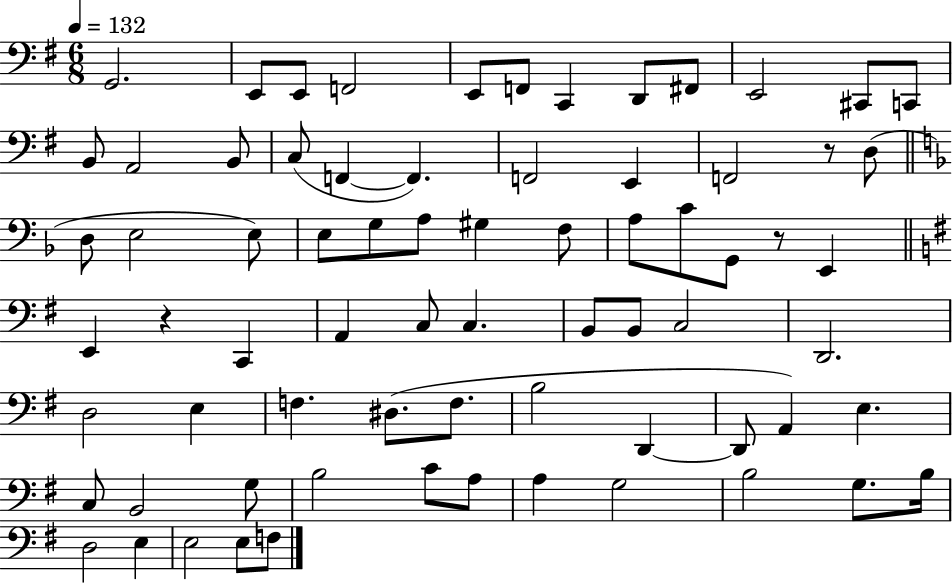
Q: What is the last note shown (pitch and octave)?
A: F3